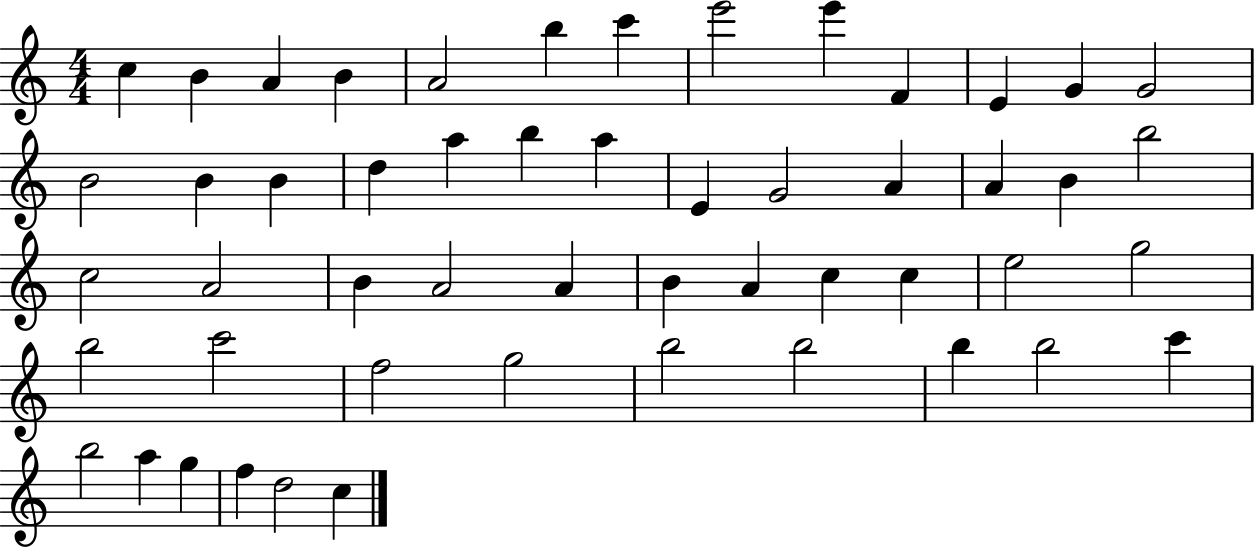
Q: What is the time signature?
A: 4/4